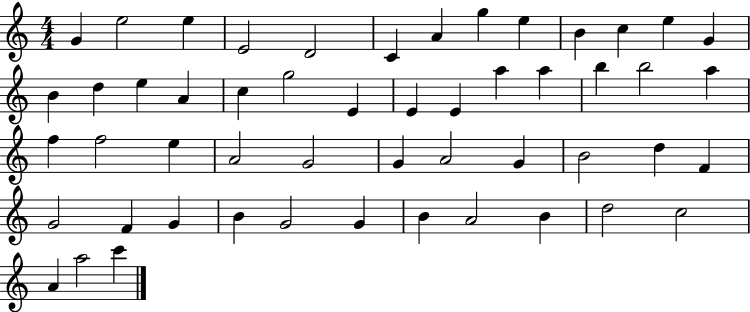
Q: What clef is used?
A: treble